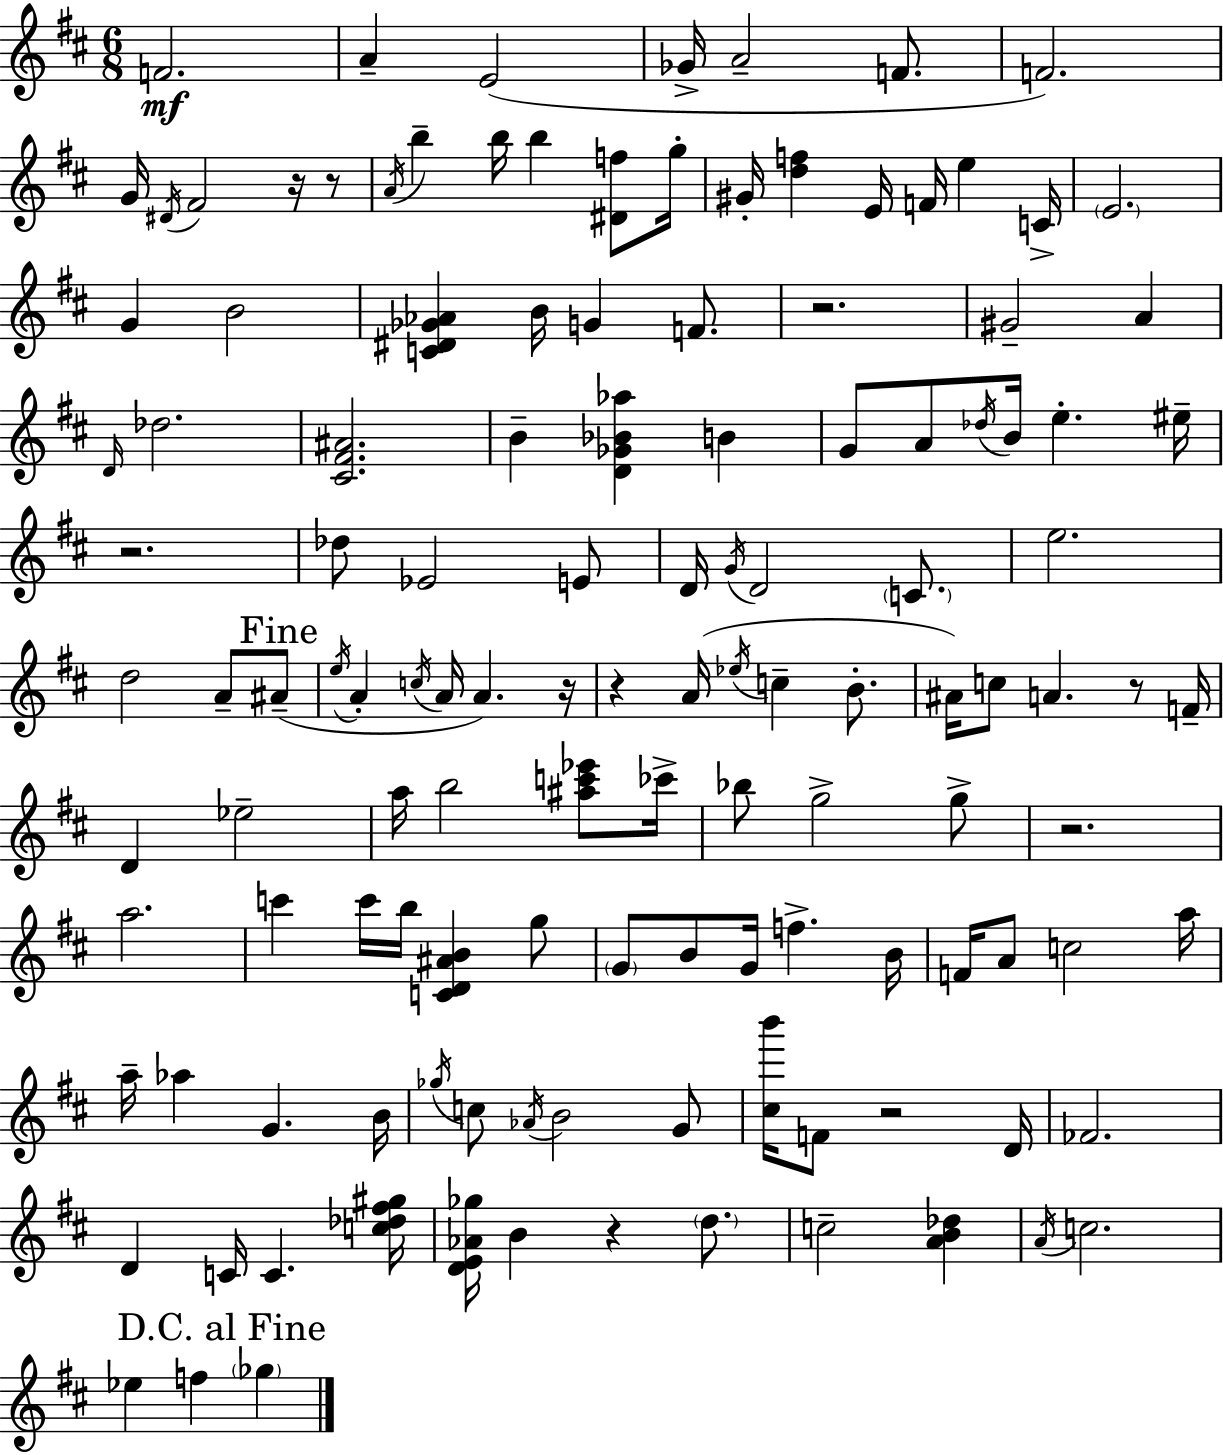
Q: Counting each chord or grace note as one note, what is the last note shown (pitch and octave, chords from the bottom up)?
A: Gb5